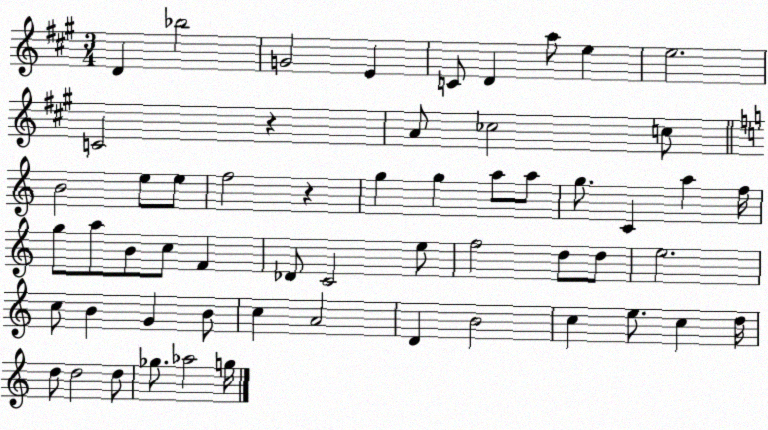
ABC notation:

X:1
T:
M:3/4
L:1/8
K:A
D2 _b4 | =G4 E2 | =C D2 a e2 | e6 |
=C4 z2 | A _c4 =c ||
K:C
B4 e e | f4 z2 | g2 g2 a a | g3/2 C2 a2 f/2 |
g a B c F2 | _D C4 e | f4 d d | e6 |
c B2 G2 B | c2 A4 | D2 B4 | c2 e3/2 c2 d/2 |
d d4 d | _g3/2 _a4 =g/2 |]